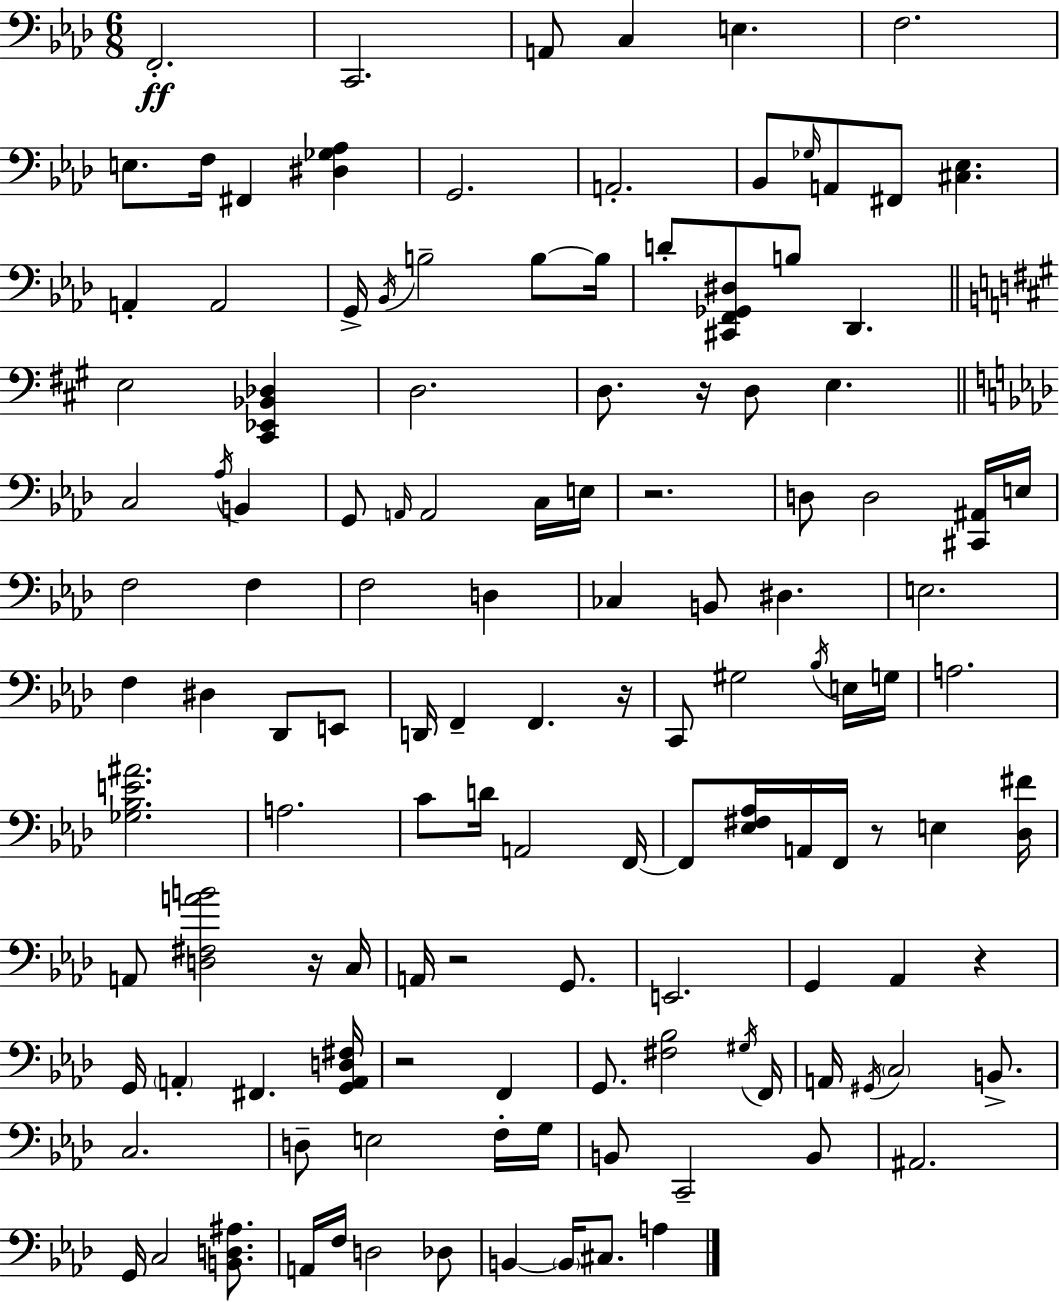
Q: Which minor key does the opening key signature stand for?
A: F minor